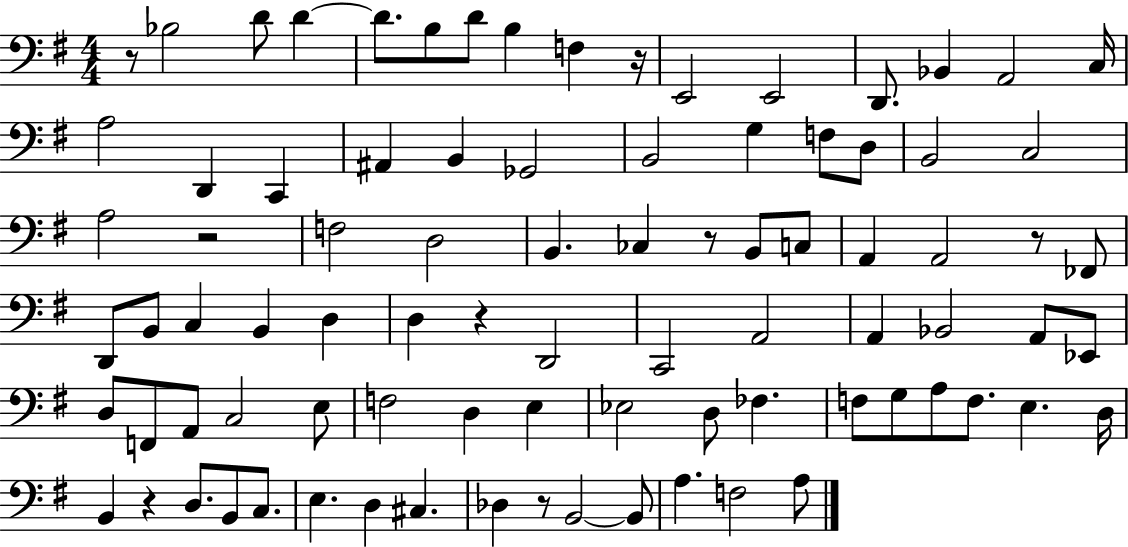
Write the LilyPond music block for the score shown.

{
  \clef bass
  \numericTimeSignature
  \time 4/4
  \key g \major
  r8 bes2 d'8 d'4~ | d'8. b8 d'8 b4 f4 r16 | e,2 e,2 | d,8. bes,4 a,2 c16 | \break a2 d,4 c,4 | ais,4 b,4 ges,2 | b,2 g4 f8 d8 | b,2 c2 | \break a2 r2 | f2 d2 | b,4. ces4 r8 b,8 c8 | a,4 a,2 r8 fes,8 | \break d,8 b,8 c4 b,4 d4 | d4 r4 d,2 | c,2 a,2 | a,4 bes,2 a,8 ees,8 | \break d8 f,8 a,8 c2 e8 | f2 d4 e4 | ees2 d8 fes4. | f8 g8 a8 f8. e4. d16 | \break b,4 r4 d8. b,8 c8. | e4. d4 cis4. | des4 r8 b,2~ b,8 | a4. f2 a8 | \break \bar "|."
}